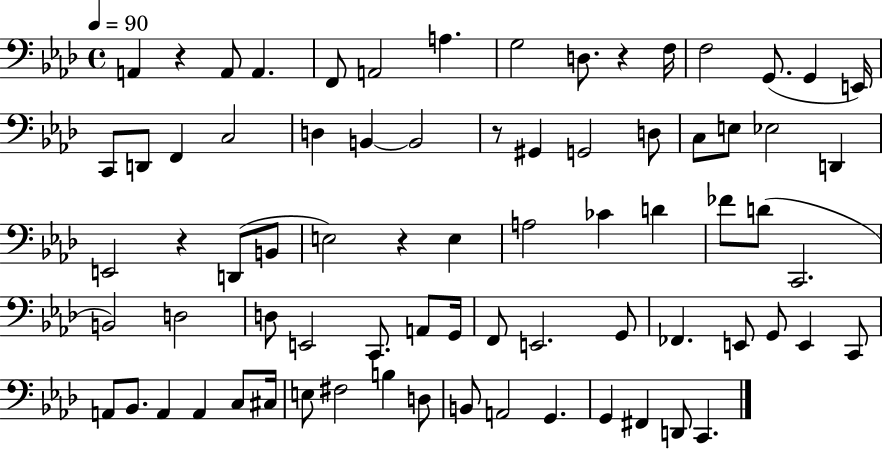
X:1
T:
M:C
L:1/8
Q:1/4=90
K:Ab clef=bass
=A,,2 z2 =A,, =A,,3 | F,, =A,,4 =A,3 | G,4 =D,3/2 z2 F,/2 | F,4 (G,,3/2 G,,2 =E,,/2) |
C,, =D,, F,,2 C,4 | =D,2 =B,,2- =B,,4 | z ^G,,2 =G,,4 =D, | C, =E, _E,4 =D,,2 |
=E,,4 z2 (=D,, =B,, | =E,4) z2 =E,2 | =A,4 _C2 =D2 | _F (=D C,,6 |
=B,,4) =D,4 | =D, =E,,4 C,,3/2 =A,, G,,/2 | F,, =E,,6 G,, | _F,,3 =E,, G,, =E,,2 C,, |
=A,, B,,3/2 =A,,2 =A,,2 C, ^C,/2 | =E, ^F,4 =B,2 =D, | =B,, =A,,4 G,,3 | G,,2 ^F,,2 =D,, C,,3 |]